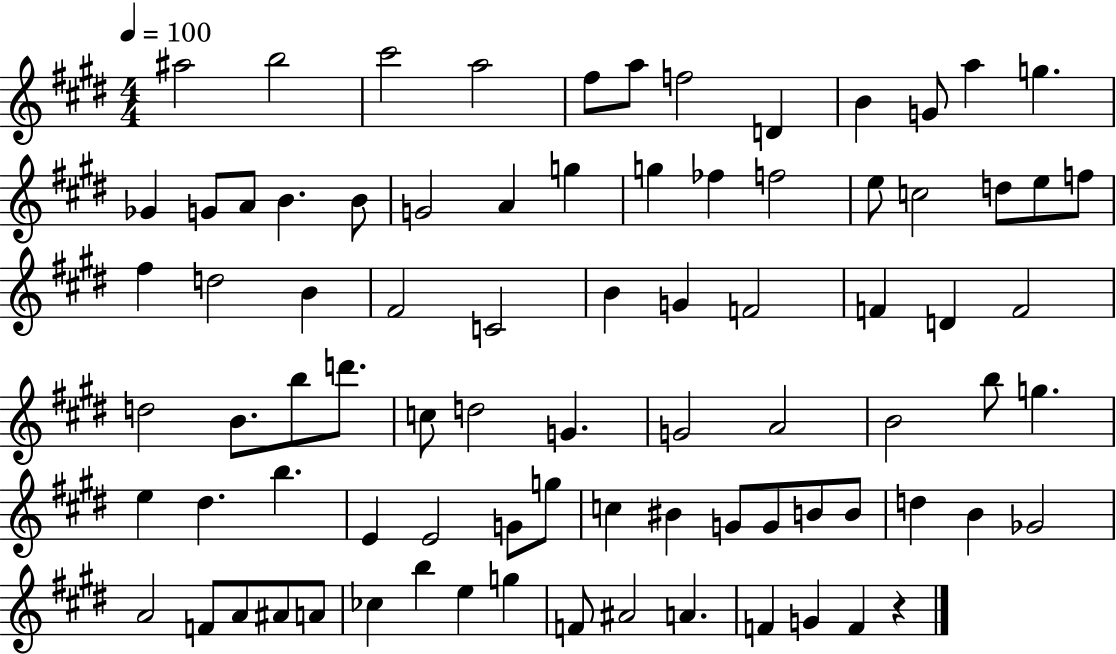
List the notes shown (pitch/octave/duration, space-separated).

A#5/h B5/h C#6/h A5/h F#5/e A5/e F5/h D4/q B4/q G4/e A5/q G5/q. Gb4/q G4/e A4/e B4/q. B4/e G4/h A4/q G5/q G5/q Fb5/q F5/h E5/e C5/h D5/e E5/e F5/e F#5/q D5/h B4/q F#4/h C4/h B4/q G4/q F4/h F4/q D4/q F4/h D5/h B4/e. B5/e D6/e. C5/e D5/h G4/q. G4/h A4/h B4/h B5/e G5/q. E5/q D#5/q. B5/q. E4/q E4/h G4/e G5/e C5/q B#4/q G4/e G4/e B4/e B4/e D5/q B4/q Gb4/h A4/h F4/e A4/e A#4/e A4/e Cb5/q B5/q E5/q G5/q F4/e A#4/h A4/q. F4/q G4/q F4/q R/q